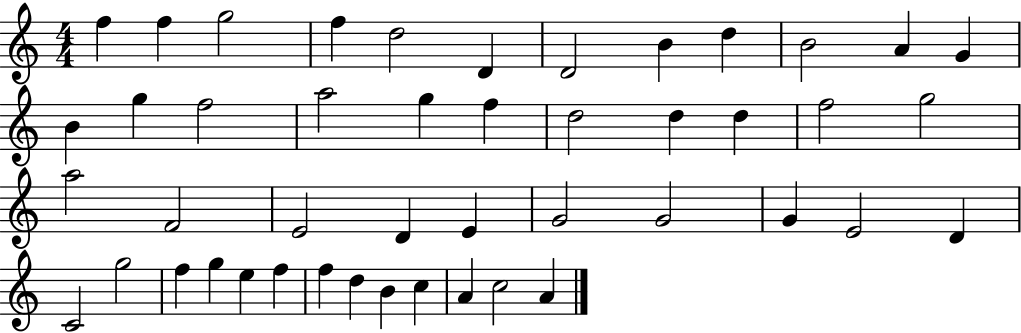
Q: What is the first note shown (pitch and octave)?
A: F5